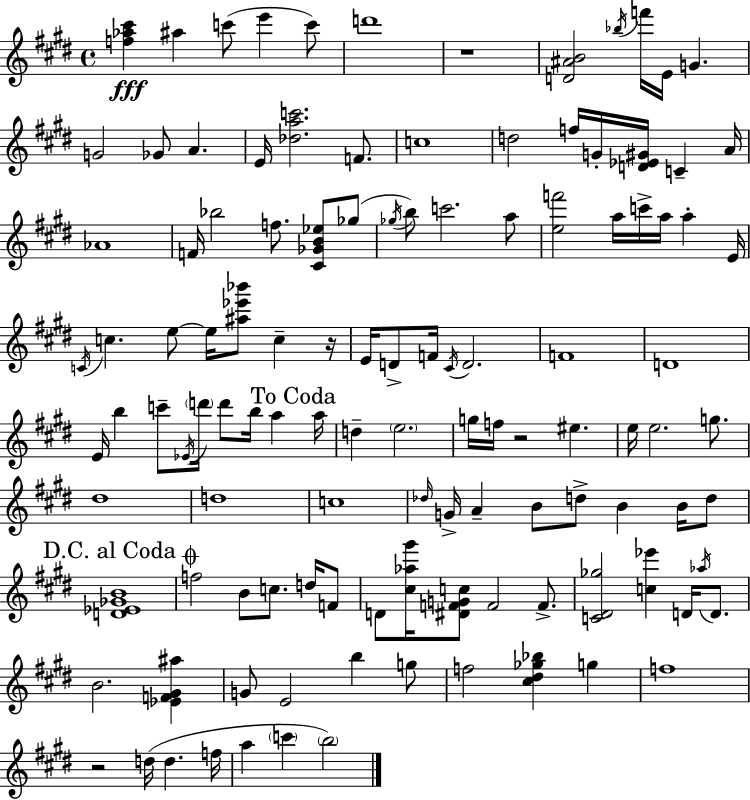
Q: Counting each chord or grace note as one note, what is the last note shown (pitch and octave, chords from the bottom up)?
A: B5